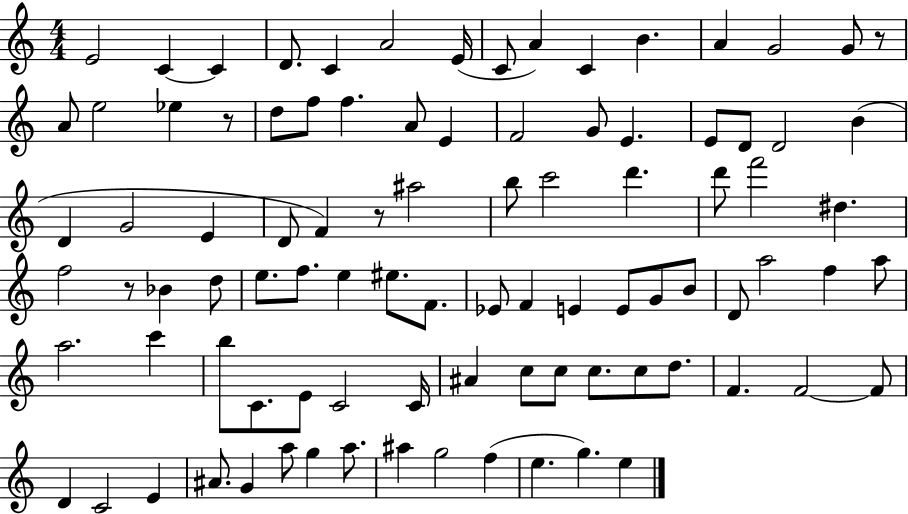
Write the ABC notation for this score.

X:1
T:
M:4/4
L:1/8
K:C
E4 C2- C2 | D3/2 C2 A4 (E/2 | C A2) C2 B3 | A2 G4 G z |
A e4 _e2 z | d f f3 A E2 | F4 G E3 | E D D4 (B2 |
D2 G4 E2 | D F2) z ^a4 | b c'4 d'3 | d' f'4 ^d3 |
f4 z _B2 d | e3/2 f3/2 e2 ^e3/2 F3/2 | _E F2 =E2 =E G B | D a4 f2 a |
a6 c'2 | b C3/2 E C4 C/2 | ^A2 c c c3/2 c d3/2 | F3 F4- F |
D2 C4 E2 | ^A3/2 G2 =a g2 =a3/2 | ^a2 g4 (f2 | e3 g3) e2 |]